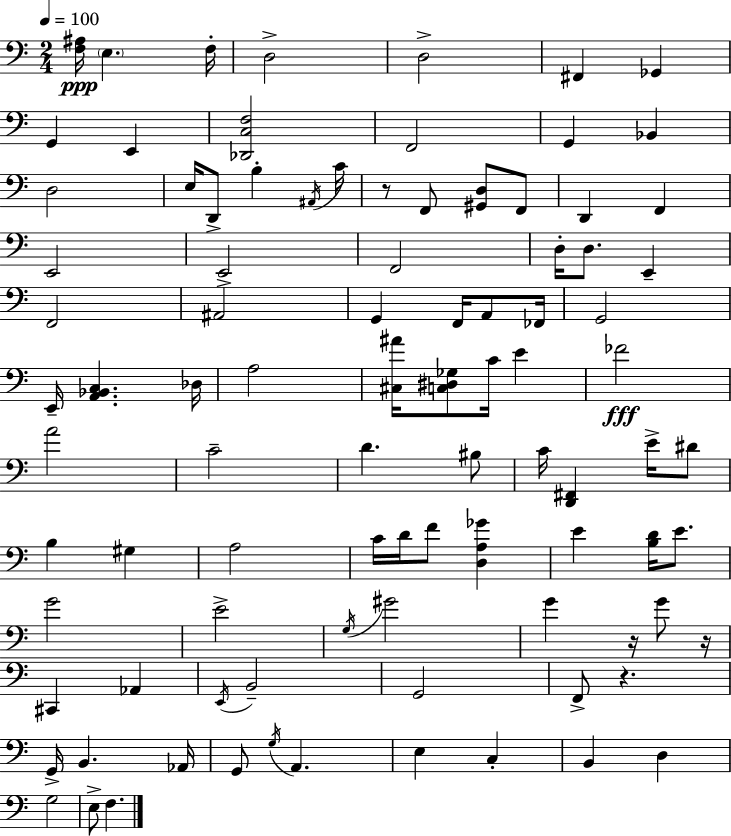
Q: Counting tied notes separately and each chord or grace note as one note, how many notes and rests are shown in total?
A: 93